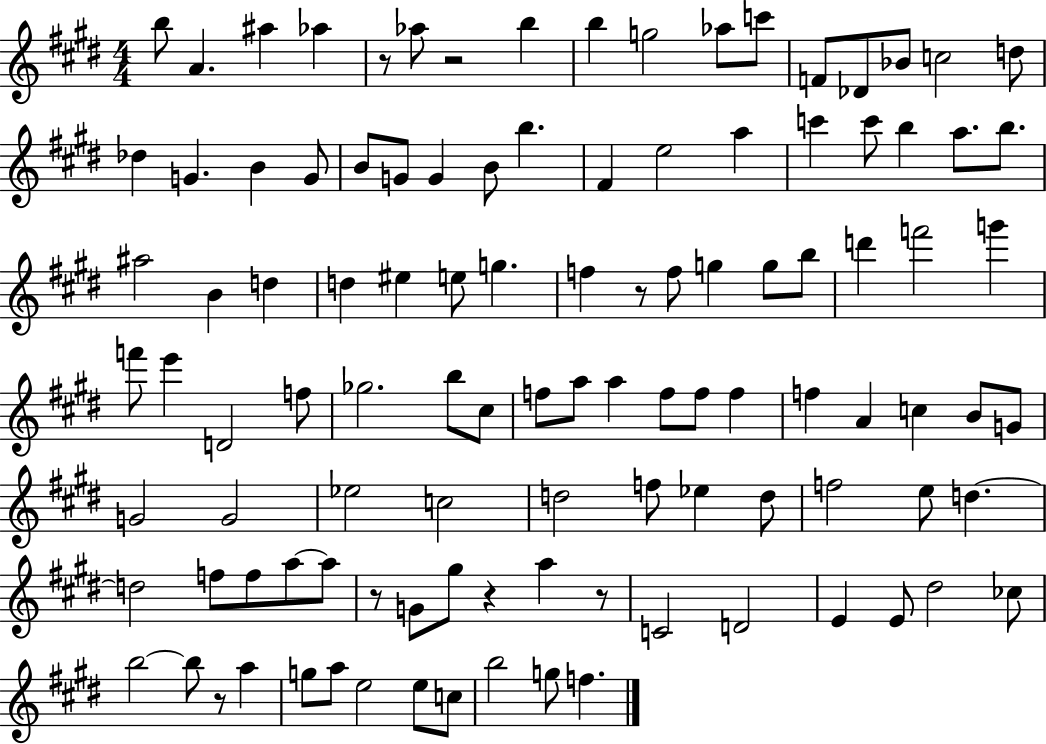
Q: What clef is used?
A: treble